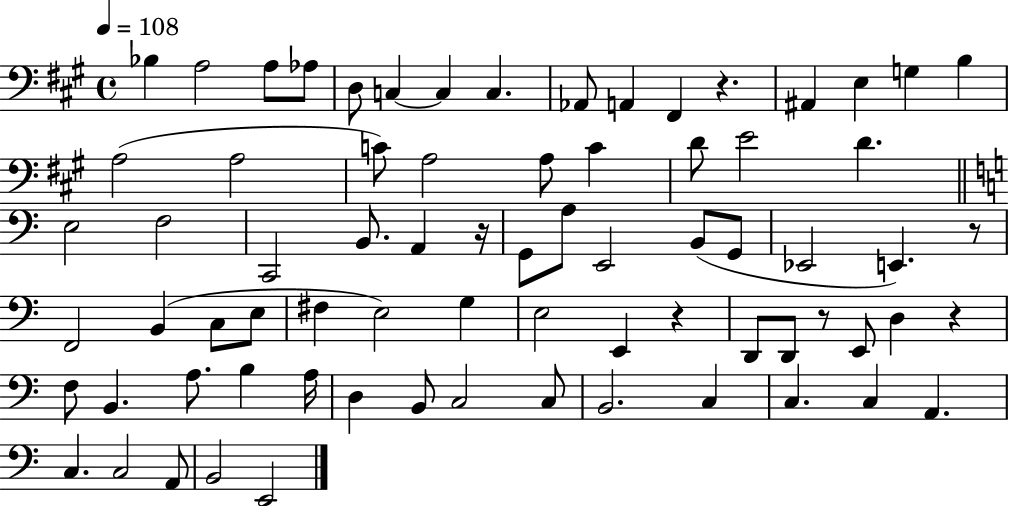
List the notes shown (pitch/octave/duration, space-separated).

Bb3/q A3/h A3/e Ab3/e D3/e C3/q C3/q C3/q. Ab2/e A2/q F#2/q R/q. A#2/q E3/q G3/q B3/q A3/h A3/h C4/e A3/h A3/e C4/q D4/e E4/h D4/q. E3/h F3/h C2/h B2/e. A2/q R/s G2/e A3/e E2/h B2/e G2/e Eb2/h E2/q. R/e F2/h B2/q C3/e E3/e F#3/q E3/h G3/q E3/h E2/q R/q D2/e D2/e R/e E2/e D3/q R/q F3/e B2/q. A3/e. B3/q A3/s D3/q B2/e C3/h C3/e B2/h. C3/q C3/q. C3/q A2/q. C3/q. C3/h A2/e B2/h E2/h